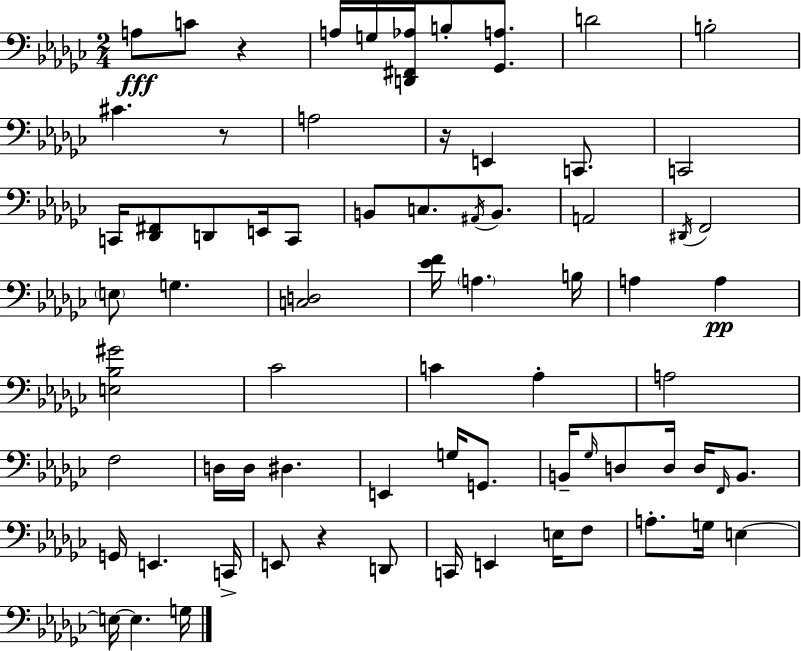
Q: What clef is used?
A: bass